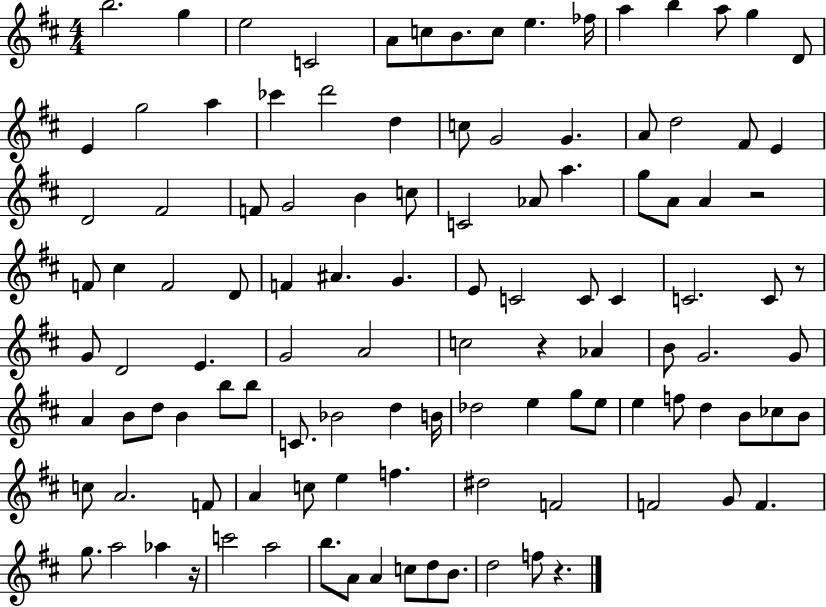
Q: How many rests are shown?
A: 5